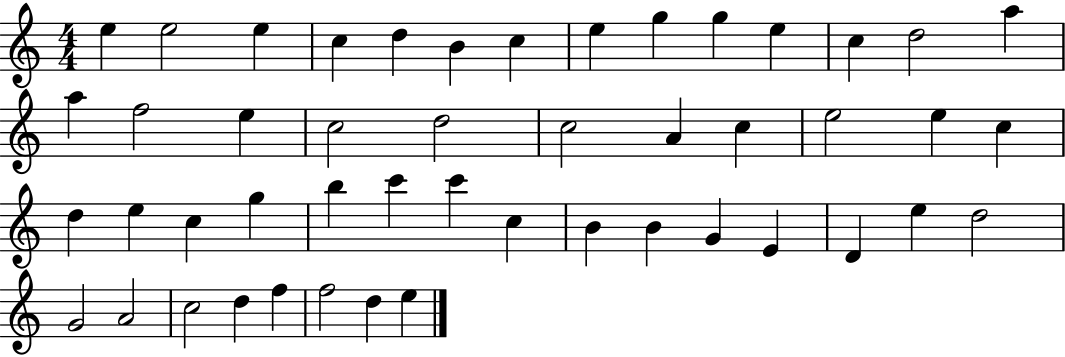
X:1
T:
M:4/4
L:1/8
K:C
e2 e4 e2 | c2 d2 B2 c2 | e2 g2 g2 e2 | c2 d4 a2 |
a2 f4 e2 | c4 d4 | c4 A2 c2 | e4 e2 c2 |
d2 e2 c2 g2 | b2 c'2 c'2 c2 | B2 B2 G2 E2 | D2 e2 d4 |
G4 A4 | c4 d2 f2 | f4 d2 e2 |]